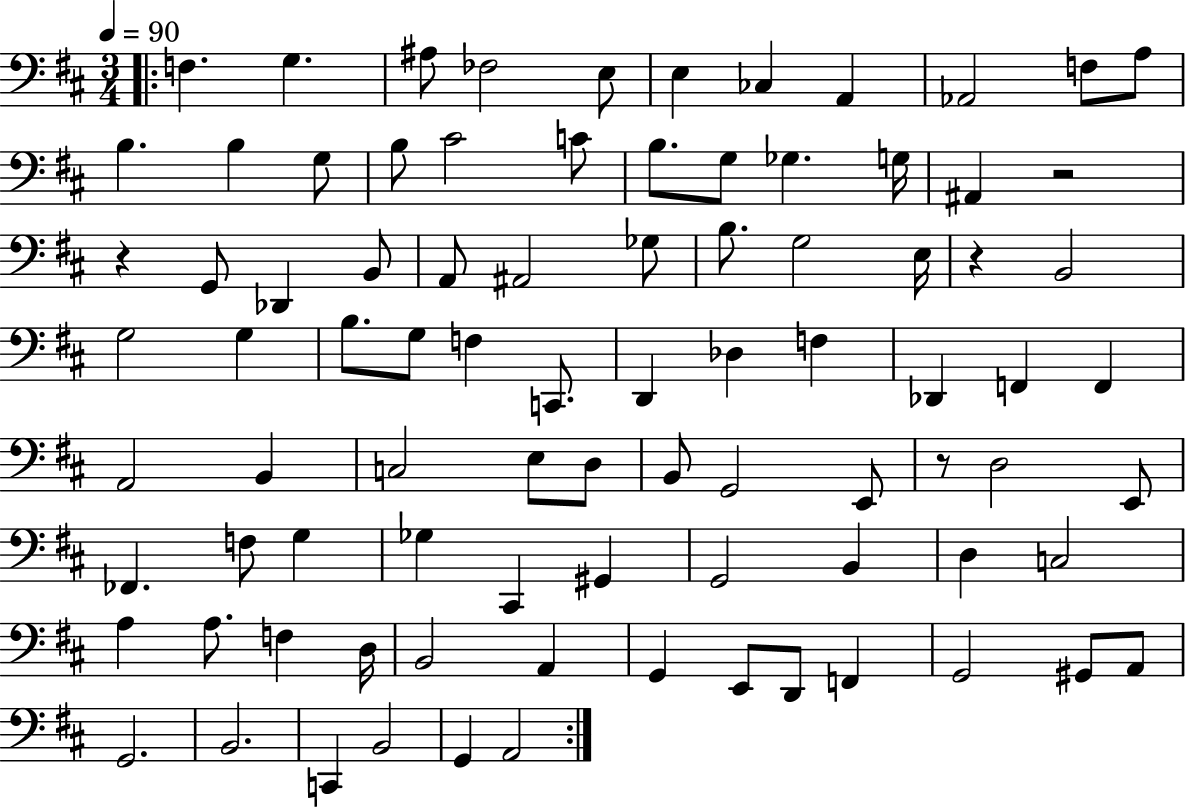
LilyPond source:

{
  \clef bass
  \numericTimeSignature
  \time 3/4
  \key d \major
  \tempo 4 = 90
  \repeat volta 2 { \bar ".|:" f4. g4. | ais8 fes2 e8 | e4 ces4 a,4 | aes,2 f8 a8 | \break b4. b4 g8 | b8 cis'2 c'8 | b8. g8 ges4. g16 | ais,4 r2 | \break r4 g,8 des,4 b,8 | a,8 ais,2 ges8 | b8. g2 e16 | r4 b,2 | \break g2 g4 | b8. g8 f4 c,8. | d,4 des4 f4 | des,4 f,4 f,4 | \break a,2 b,4 | c2 e8 d8 | b,8 g,2 e,8 | r8 d2 e,8 | \break fes,4. f8 g4 | ges4 cis,4 gis,4 | g,2 b,4 | d4 c2 | \break a4 a8. f4 d16 | b,2 a,4 | g,4 e,8 d,8 f,4 | g,2 gis,8 a,8 | \break g,2. | b,2. | c,4 b,2 | g,4 a,2 | \break }
}